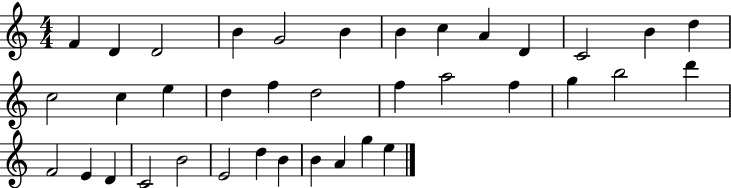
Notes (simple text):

F4/q D4/q D4/h B4/q G4/h B4/q B4/q C5/q A4/q D4/q C4/h B4/q D5/q C5/h C5/q E5/q D5/q F5/q D5/h F5/q A5/h F5/q G5/q B5/h D6/q F4/h E4/q D4/q C4/h B4/h E4/h D5/q B4/q B4/q A4/q G5/q E5/q